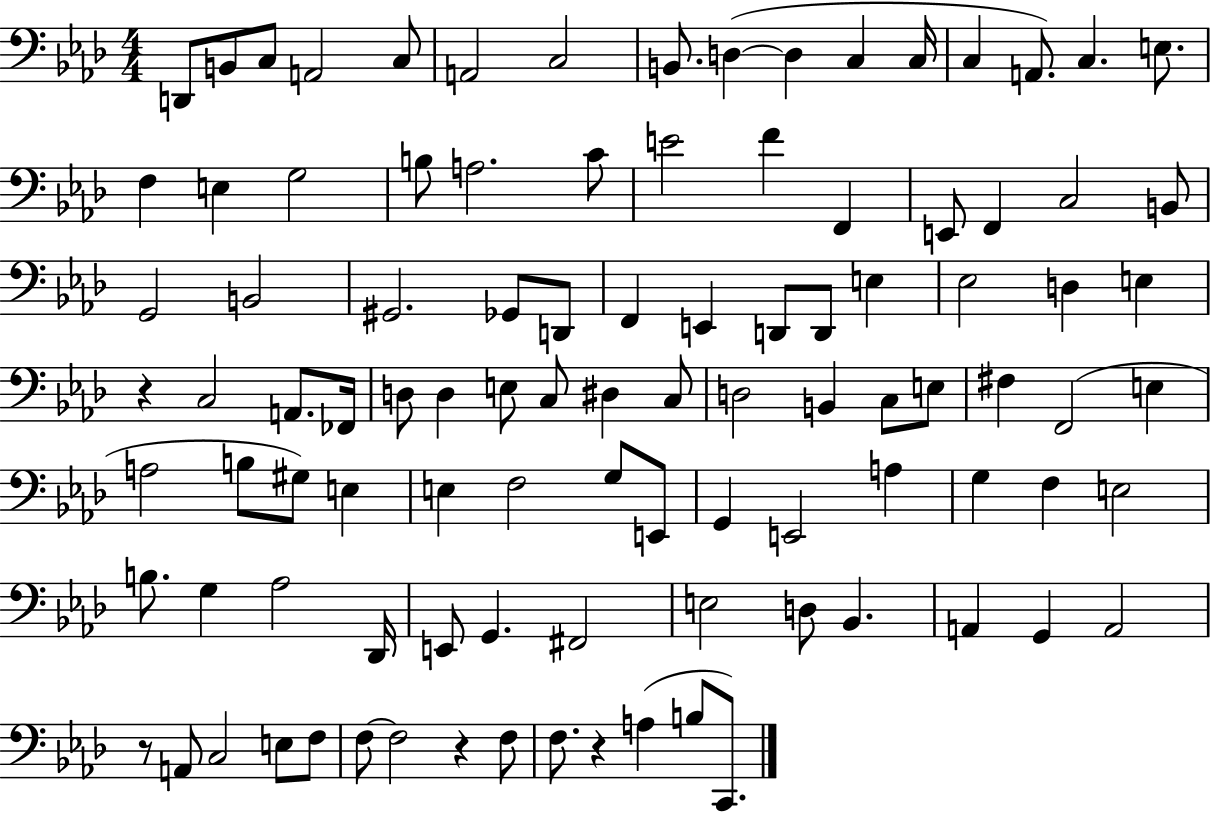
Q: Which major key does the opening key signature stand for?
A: Ab major